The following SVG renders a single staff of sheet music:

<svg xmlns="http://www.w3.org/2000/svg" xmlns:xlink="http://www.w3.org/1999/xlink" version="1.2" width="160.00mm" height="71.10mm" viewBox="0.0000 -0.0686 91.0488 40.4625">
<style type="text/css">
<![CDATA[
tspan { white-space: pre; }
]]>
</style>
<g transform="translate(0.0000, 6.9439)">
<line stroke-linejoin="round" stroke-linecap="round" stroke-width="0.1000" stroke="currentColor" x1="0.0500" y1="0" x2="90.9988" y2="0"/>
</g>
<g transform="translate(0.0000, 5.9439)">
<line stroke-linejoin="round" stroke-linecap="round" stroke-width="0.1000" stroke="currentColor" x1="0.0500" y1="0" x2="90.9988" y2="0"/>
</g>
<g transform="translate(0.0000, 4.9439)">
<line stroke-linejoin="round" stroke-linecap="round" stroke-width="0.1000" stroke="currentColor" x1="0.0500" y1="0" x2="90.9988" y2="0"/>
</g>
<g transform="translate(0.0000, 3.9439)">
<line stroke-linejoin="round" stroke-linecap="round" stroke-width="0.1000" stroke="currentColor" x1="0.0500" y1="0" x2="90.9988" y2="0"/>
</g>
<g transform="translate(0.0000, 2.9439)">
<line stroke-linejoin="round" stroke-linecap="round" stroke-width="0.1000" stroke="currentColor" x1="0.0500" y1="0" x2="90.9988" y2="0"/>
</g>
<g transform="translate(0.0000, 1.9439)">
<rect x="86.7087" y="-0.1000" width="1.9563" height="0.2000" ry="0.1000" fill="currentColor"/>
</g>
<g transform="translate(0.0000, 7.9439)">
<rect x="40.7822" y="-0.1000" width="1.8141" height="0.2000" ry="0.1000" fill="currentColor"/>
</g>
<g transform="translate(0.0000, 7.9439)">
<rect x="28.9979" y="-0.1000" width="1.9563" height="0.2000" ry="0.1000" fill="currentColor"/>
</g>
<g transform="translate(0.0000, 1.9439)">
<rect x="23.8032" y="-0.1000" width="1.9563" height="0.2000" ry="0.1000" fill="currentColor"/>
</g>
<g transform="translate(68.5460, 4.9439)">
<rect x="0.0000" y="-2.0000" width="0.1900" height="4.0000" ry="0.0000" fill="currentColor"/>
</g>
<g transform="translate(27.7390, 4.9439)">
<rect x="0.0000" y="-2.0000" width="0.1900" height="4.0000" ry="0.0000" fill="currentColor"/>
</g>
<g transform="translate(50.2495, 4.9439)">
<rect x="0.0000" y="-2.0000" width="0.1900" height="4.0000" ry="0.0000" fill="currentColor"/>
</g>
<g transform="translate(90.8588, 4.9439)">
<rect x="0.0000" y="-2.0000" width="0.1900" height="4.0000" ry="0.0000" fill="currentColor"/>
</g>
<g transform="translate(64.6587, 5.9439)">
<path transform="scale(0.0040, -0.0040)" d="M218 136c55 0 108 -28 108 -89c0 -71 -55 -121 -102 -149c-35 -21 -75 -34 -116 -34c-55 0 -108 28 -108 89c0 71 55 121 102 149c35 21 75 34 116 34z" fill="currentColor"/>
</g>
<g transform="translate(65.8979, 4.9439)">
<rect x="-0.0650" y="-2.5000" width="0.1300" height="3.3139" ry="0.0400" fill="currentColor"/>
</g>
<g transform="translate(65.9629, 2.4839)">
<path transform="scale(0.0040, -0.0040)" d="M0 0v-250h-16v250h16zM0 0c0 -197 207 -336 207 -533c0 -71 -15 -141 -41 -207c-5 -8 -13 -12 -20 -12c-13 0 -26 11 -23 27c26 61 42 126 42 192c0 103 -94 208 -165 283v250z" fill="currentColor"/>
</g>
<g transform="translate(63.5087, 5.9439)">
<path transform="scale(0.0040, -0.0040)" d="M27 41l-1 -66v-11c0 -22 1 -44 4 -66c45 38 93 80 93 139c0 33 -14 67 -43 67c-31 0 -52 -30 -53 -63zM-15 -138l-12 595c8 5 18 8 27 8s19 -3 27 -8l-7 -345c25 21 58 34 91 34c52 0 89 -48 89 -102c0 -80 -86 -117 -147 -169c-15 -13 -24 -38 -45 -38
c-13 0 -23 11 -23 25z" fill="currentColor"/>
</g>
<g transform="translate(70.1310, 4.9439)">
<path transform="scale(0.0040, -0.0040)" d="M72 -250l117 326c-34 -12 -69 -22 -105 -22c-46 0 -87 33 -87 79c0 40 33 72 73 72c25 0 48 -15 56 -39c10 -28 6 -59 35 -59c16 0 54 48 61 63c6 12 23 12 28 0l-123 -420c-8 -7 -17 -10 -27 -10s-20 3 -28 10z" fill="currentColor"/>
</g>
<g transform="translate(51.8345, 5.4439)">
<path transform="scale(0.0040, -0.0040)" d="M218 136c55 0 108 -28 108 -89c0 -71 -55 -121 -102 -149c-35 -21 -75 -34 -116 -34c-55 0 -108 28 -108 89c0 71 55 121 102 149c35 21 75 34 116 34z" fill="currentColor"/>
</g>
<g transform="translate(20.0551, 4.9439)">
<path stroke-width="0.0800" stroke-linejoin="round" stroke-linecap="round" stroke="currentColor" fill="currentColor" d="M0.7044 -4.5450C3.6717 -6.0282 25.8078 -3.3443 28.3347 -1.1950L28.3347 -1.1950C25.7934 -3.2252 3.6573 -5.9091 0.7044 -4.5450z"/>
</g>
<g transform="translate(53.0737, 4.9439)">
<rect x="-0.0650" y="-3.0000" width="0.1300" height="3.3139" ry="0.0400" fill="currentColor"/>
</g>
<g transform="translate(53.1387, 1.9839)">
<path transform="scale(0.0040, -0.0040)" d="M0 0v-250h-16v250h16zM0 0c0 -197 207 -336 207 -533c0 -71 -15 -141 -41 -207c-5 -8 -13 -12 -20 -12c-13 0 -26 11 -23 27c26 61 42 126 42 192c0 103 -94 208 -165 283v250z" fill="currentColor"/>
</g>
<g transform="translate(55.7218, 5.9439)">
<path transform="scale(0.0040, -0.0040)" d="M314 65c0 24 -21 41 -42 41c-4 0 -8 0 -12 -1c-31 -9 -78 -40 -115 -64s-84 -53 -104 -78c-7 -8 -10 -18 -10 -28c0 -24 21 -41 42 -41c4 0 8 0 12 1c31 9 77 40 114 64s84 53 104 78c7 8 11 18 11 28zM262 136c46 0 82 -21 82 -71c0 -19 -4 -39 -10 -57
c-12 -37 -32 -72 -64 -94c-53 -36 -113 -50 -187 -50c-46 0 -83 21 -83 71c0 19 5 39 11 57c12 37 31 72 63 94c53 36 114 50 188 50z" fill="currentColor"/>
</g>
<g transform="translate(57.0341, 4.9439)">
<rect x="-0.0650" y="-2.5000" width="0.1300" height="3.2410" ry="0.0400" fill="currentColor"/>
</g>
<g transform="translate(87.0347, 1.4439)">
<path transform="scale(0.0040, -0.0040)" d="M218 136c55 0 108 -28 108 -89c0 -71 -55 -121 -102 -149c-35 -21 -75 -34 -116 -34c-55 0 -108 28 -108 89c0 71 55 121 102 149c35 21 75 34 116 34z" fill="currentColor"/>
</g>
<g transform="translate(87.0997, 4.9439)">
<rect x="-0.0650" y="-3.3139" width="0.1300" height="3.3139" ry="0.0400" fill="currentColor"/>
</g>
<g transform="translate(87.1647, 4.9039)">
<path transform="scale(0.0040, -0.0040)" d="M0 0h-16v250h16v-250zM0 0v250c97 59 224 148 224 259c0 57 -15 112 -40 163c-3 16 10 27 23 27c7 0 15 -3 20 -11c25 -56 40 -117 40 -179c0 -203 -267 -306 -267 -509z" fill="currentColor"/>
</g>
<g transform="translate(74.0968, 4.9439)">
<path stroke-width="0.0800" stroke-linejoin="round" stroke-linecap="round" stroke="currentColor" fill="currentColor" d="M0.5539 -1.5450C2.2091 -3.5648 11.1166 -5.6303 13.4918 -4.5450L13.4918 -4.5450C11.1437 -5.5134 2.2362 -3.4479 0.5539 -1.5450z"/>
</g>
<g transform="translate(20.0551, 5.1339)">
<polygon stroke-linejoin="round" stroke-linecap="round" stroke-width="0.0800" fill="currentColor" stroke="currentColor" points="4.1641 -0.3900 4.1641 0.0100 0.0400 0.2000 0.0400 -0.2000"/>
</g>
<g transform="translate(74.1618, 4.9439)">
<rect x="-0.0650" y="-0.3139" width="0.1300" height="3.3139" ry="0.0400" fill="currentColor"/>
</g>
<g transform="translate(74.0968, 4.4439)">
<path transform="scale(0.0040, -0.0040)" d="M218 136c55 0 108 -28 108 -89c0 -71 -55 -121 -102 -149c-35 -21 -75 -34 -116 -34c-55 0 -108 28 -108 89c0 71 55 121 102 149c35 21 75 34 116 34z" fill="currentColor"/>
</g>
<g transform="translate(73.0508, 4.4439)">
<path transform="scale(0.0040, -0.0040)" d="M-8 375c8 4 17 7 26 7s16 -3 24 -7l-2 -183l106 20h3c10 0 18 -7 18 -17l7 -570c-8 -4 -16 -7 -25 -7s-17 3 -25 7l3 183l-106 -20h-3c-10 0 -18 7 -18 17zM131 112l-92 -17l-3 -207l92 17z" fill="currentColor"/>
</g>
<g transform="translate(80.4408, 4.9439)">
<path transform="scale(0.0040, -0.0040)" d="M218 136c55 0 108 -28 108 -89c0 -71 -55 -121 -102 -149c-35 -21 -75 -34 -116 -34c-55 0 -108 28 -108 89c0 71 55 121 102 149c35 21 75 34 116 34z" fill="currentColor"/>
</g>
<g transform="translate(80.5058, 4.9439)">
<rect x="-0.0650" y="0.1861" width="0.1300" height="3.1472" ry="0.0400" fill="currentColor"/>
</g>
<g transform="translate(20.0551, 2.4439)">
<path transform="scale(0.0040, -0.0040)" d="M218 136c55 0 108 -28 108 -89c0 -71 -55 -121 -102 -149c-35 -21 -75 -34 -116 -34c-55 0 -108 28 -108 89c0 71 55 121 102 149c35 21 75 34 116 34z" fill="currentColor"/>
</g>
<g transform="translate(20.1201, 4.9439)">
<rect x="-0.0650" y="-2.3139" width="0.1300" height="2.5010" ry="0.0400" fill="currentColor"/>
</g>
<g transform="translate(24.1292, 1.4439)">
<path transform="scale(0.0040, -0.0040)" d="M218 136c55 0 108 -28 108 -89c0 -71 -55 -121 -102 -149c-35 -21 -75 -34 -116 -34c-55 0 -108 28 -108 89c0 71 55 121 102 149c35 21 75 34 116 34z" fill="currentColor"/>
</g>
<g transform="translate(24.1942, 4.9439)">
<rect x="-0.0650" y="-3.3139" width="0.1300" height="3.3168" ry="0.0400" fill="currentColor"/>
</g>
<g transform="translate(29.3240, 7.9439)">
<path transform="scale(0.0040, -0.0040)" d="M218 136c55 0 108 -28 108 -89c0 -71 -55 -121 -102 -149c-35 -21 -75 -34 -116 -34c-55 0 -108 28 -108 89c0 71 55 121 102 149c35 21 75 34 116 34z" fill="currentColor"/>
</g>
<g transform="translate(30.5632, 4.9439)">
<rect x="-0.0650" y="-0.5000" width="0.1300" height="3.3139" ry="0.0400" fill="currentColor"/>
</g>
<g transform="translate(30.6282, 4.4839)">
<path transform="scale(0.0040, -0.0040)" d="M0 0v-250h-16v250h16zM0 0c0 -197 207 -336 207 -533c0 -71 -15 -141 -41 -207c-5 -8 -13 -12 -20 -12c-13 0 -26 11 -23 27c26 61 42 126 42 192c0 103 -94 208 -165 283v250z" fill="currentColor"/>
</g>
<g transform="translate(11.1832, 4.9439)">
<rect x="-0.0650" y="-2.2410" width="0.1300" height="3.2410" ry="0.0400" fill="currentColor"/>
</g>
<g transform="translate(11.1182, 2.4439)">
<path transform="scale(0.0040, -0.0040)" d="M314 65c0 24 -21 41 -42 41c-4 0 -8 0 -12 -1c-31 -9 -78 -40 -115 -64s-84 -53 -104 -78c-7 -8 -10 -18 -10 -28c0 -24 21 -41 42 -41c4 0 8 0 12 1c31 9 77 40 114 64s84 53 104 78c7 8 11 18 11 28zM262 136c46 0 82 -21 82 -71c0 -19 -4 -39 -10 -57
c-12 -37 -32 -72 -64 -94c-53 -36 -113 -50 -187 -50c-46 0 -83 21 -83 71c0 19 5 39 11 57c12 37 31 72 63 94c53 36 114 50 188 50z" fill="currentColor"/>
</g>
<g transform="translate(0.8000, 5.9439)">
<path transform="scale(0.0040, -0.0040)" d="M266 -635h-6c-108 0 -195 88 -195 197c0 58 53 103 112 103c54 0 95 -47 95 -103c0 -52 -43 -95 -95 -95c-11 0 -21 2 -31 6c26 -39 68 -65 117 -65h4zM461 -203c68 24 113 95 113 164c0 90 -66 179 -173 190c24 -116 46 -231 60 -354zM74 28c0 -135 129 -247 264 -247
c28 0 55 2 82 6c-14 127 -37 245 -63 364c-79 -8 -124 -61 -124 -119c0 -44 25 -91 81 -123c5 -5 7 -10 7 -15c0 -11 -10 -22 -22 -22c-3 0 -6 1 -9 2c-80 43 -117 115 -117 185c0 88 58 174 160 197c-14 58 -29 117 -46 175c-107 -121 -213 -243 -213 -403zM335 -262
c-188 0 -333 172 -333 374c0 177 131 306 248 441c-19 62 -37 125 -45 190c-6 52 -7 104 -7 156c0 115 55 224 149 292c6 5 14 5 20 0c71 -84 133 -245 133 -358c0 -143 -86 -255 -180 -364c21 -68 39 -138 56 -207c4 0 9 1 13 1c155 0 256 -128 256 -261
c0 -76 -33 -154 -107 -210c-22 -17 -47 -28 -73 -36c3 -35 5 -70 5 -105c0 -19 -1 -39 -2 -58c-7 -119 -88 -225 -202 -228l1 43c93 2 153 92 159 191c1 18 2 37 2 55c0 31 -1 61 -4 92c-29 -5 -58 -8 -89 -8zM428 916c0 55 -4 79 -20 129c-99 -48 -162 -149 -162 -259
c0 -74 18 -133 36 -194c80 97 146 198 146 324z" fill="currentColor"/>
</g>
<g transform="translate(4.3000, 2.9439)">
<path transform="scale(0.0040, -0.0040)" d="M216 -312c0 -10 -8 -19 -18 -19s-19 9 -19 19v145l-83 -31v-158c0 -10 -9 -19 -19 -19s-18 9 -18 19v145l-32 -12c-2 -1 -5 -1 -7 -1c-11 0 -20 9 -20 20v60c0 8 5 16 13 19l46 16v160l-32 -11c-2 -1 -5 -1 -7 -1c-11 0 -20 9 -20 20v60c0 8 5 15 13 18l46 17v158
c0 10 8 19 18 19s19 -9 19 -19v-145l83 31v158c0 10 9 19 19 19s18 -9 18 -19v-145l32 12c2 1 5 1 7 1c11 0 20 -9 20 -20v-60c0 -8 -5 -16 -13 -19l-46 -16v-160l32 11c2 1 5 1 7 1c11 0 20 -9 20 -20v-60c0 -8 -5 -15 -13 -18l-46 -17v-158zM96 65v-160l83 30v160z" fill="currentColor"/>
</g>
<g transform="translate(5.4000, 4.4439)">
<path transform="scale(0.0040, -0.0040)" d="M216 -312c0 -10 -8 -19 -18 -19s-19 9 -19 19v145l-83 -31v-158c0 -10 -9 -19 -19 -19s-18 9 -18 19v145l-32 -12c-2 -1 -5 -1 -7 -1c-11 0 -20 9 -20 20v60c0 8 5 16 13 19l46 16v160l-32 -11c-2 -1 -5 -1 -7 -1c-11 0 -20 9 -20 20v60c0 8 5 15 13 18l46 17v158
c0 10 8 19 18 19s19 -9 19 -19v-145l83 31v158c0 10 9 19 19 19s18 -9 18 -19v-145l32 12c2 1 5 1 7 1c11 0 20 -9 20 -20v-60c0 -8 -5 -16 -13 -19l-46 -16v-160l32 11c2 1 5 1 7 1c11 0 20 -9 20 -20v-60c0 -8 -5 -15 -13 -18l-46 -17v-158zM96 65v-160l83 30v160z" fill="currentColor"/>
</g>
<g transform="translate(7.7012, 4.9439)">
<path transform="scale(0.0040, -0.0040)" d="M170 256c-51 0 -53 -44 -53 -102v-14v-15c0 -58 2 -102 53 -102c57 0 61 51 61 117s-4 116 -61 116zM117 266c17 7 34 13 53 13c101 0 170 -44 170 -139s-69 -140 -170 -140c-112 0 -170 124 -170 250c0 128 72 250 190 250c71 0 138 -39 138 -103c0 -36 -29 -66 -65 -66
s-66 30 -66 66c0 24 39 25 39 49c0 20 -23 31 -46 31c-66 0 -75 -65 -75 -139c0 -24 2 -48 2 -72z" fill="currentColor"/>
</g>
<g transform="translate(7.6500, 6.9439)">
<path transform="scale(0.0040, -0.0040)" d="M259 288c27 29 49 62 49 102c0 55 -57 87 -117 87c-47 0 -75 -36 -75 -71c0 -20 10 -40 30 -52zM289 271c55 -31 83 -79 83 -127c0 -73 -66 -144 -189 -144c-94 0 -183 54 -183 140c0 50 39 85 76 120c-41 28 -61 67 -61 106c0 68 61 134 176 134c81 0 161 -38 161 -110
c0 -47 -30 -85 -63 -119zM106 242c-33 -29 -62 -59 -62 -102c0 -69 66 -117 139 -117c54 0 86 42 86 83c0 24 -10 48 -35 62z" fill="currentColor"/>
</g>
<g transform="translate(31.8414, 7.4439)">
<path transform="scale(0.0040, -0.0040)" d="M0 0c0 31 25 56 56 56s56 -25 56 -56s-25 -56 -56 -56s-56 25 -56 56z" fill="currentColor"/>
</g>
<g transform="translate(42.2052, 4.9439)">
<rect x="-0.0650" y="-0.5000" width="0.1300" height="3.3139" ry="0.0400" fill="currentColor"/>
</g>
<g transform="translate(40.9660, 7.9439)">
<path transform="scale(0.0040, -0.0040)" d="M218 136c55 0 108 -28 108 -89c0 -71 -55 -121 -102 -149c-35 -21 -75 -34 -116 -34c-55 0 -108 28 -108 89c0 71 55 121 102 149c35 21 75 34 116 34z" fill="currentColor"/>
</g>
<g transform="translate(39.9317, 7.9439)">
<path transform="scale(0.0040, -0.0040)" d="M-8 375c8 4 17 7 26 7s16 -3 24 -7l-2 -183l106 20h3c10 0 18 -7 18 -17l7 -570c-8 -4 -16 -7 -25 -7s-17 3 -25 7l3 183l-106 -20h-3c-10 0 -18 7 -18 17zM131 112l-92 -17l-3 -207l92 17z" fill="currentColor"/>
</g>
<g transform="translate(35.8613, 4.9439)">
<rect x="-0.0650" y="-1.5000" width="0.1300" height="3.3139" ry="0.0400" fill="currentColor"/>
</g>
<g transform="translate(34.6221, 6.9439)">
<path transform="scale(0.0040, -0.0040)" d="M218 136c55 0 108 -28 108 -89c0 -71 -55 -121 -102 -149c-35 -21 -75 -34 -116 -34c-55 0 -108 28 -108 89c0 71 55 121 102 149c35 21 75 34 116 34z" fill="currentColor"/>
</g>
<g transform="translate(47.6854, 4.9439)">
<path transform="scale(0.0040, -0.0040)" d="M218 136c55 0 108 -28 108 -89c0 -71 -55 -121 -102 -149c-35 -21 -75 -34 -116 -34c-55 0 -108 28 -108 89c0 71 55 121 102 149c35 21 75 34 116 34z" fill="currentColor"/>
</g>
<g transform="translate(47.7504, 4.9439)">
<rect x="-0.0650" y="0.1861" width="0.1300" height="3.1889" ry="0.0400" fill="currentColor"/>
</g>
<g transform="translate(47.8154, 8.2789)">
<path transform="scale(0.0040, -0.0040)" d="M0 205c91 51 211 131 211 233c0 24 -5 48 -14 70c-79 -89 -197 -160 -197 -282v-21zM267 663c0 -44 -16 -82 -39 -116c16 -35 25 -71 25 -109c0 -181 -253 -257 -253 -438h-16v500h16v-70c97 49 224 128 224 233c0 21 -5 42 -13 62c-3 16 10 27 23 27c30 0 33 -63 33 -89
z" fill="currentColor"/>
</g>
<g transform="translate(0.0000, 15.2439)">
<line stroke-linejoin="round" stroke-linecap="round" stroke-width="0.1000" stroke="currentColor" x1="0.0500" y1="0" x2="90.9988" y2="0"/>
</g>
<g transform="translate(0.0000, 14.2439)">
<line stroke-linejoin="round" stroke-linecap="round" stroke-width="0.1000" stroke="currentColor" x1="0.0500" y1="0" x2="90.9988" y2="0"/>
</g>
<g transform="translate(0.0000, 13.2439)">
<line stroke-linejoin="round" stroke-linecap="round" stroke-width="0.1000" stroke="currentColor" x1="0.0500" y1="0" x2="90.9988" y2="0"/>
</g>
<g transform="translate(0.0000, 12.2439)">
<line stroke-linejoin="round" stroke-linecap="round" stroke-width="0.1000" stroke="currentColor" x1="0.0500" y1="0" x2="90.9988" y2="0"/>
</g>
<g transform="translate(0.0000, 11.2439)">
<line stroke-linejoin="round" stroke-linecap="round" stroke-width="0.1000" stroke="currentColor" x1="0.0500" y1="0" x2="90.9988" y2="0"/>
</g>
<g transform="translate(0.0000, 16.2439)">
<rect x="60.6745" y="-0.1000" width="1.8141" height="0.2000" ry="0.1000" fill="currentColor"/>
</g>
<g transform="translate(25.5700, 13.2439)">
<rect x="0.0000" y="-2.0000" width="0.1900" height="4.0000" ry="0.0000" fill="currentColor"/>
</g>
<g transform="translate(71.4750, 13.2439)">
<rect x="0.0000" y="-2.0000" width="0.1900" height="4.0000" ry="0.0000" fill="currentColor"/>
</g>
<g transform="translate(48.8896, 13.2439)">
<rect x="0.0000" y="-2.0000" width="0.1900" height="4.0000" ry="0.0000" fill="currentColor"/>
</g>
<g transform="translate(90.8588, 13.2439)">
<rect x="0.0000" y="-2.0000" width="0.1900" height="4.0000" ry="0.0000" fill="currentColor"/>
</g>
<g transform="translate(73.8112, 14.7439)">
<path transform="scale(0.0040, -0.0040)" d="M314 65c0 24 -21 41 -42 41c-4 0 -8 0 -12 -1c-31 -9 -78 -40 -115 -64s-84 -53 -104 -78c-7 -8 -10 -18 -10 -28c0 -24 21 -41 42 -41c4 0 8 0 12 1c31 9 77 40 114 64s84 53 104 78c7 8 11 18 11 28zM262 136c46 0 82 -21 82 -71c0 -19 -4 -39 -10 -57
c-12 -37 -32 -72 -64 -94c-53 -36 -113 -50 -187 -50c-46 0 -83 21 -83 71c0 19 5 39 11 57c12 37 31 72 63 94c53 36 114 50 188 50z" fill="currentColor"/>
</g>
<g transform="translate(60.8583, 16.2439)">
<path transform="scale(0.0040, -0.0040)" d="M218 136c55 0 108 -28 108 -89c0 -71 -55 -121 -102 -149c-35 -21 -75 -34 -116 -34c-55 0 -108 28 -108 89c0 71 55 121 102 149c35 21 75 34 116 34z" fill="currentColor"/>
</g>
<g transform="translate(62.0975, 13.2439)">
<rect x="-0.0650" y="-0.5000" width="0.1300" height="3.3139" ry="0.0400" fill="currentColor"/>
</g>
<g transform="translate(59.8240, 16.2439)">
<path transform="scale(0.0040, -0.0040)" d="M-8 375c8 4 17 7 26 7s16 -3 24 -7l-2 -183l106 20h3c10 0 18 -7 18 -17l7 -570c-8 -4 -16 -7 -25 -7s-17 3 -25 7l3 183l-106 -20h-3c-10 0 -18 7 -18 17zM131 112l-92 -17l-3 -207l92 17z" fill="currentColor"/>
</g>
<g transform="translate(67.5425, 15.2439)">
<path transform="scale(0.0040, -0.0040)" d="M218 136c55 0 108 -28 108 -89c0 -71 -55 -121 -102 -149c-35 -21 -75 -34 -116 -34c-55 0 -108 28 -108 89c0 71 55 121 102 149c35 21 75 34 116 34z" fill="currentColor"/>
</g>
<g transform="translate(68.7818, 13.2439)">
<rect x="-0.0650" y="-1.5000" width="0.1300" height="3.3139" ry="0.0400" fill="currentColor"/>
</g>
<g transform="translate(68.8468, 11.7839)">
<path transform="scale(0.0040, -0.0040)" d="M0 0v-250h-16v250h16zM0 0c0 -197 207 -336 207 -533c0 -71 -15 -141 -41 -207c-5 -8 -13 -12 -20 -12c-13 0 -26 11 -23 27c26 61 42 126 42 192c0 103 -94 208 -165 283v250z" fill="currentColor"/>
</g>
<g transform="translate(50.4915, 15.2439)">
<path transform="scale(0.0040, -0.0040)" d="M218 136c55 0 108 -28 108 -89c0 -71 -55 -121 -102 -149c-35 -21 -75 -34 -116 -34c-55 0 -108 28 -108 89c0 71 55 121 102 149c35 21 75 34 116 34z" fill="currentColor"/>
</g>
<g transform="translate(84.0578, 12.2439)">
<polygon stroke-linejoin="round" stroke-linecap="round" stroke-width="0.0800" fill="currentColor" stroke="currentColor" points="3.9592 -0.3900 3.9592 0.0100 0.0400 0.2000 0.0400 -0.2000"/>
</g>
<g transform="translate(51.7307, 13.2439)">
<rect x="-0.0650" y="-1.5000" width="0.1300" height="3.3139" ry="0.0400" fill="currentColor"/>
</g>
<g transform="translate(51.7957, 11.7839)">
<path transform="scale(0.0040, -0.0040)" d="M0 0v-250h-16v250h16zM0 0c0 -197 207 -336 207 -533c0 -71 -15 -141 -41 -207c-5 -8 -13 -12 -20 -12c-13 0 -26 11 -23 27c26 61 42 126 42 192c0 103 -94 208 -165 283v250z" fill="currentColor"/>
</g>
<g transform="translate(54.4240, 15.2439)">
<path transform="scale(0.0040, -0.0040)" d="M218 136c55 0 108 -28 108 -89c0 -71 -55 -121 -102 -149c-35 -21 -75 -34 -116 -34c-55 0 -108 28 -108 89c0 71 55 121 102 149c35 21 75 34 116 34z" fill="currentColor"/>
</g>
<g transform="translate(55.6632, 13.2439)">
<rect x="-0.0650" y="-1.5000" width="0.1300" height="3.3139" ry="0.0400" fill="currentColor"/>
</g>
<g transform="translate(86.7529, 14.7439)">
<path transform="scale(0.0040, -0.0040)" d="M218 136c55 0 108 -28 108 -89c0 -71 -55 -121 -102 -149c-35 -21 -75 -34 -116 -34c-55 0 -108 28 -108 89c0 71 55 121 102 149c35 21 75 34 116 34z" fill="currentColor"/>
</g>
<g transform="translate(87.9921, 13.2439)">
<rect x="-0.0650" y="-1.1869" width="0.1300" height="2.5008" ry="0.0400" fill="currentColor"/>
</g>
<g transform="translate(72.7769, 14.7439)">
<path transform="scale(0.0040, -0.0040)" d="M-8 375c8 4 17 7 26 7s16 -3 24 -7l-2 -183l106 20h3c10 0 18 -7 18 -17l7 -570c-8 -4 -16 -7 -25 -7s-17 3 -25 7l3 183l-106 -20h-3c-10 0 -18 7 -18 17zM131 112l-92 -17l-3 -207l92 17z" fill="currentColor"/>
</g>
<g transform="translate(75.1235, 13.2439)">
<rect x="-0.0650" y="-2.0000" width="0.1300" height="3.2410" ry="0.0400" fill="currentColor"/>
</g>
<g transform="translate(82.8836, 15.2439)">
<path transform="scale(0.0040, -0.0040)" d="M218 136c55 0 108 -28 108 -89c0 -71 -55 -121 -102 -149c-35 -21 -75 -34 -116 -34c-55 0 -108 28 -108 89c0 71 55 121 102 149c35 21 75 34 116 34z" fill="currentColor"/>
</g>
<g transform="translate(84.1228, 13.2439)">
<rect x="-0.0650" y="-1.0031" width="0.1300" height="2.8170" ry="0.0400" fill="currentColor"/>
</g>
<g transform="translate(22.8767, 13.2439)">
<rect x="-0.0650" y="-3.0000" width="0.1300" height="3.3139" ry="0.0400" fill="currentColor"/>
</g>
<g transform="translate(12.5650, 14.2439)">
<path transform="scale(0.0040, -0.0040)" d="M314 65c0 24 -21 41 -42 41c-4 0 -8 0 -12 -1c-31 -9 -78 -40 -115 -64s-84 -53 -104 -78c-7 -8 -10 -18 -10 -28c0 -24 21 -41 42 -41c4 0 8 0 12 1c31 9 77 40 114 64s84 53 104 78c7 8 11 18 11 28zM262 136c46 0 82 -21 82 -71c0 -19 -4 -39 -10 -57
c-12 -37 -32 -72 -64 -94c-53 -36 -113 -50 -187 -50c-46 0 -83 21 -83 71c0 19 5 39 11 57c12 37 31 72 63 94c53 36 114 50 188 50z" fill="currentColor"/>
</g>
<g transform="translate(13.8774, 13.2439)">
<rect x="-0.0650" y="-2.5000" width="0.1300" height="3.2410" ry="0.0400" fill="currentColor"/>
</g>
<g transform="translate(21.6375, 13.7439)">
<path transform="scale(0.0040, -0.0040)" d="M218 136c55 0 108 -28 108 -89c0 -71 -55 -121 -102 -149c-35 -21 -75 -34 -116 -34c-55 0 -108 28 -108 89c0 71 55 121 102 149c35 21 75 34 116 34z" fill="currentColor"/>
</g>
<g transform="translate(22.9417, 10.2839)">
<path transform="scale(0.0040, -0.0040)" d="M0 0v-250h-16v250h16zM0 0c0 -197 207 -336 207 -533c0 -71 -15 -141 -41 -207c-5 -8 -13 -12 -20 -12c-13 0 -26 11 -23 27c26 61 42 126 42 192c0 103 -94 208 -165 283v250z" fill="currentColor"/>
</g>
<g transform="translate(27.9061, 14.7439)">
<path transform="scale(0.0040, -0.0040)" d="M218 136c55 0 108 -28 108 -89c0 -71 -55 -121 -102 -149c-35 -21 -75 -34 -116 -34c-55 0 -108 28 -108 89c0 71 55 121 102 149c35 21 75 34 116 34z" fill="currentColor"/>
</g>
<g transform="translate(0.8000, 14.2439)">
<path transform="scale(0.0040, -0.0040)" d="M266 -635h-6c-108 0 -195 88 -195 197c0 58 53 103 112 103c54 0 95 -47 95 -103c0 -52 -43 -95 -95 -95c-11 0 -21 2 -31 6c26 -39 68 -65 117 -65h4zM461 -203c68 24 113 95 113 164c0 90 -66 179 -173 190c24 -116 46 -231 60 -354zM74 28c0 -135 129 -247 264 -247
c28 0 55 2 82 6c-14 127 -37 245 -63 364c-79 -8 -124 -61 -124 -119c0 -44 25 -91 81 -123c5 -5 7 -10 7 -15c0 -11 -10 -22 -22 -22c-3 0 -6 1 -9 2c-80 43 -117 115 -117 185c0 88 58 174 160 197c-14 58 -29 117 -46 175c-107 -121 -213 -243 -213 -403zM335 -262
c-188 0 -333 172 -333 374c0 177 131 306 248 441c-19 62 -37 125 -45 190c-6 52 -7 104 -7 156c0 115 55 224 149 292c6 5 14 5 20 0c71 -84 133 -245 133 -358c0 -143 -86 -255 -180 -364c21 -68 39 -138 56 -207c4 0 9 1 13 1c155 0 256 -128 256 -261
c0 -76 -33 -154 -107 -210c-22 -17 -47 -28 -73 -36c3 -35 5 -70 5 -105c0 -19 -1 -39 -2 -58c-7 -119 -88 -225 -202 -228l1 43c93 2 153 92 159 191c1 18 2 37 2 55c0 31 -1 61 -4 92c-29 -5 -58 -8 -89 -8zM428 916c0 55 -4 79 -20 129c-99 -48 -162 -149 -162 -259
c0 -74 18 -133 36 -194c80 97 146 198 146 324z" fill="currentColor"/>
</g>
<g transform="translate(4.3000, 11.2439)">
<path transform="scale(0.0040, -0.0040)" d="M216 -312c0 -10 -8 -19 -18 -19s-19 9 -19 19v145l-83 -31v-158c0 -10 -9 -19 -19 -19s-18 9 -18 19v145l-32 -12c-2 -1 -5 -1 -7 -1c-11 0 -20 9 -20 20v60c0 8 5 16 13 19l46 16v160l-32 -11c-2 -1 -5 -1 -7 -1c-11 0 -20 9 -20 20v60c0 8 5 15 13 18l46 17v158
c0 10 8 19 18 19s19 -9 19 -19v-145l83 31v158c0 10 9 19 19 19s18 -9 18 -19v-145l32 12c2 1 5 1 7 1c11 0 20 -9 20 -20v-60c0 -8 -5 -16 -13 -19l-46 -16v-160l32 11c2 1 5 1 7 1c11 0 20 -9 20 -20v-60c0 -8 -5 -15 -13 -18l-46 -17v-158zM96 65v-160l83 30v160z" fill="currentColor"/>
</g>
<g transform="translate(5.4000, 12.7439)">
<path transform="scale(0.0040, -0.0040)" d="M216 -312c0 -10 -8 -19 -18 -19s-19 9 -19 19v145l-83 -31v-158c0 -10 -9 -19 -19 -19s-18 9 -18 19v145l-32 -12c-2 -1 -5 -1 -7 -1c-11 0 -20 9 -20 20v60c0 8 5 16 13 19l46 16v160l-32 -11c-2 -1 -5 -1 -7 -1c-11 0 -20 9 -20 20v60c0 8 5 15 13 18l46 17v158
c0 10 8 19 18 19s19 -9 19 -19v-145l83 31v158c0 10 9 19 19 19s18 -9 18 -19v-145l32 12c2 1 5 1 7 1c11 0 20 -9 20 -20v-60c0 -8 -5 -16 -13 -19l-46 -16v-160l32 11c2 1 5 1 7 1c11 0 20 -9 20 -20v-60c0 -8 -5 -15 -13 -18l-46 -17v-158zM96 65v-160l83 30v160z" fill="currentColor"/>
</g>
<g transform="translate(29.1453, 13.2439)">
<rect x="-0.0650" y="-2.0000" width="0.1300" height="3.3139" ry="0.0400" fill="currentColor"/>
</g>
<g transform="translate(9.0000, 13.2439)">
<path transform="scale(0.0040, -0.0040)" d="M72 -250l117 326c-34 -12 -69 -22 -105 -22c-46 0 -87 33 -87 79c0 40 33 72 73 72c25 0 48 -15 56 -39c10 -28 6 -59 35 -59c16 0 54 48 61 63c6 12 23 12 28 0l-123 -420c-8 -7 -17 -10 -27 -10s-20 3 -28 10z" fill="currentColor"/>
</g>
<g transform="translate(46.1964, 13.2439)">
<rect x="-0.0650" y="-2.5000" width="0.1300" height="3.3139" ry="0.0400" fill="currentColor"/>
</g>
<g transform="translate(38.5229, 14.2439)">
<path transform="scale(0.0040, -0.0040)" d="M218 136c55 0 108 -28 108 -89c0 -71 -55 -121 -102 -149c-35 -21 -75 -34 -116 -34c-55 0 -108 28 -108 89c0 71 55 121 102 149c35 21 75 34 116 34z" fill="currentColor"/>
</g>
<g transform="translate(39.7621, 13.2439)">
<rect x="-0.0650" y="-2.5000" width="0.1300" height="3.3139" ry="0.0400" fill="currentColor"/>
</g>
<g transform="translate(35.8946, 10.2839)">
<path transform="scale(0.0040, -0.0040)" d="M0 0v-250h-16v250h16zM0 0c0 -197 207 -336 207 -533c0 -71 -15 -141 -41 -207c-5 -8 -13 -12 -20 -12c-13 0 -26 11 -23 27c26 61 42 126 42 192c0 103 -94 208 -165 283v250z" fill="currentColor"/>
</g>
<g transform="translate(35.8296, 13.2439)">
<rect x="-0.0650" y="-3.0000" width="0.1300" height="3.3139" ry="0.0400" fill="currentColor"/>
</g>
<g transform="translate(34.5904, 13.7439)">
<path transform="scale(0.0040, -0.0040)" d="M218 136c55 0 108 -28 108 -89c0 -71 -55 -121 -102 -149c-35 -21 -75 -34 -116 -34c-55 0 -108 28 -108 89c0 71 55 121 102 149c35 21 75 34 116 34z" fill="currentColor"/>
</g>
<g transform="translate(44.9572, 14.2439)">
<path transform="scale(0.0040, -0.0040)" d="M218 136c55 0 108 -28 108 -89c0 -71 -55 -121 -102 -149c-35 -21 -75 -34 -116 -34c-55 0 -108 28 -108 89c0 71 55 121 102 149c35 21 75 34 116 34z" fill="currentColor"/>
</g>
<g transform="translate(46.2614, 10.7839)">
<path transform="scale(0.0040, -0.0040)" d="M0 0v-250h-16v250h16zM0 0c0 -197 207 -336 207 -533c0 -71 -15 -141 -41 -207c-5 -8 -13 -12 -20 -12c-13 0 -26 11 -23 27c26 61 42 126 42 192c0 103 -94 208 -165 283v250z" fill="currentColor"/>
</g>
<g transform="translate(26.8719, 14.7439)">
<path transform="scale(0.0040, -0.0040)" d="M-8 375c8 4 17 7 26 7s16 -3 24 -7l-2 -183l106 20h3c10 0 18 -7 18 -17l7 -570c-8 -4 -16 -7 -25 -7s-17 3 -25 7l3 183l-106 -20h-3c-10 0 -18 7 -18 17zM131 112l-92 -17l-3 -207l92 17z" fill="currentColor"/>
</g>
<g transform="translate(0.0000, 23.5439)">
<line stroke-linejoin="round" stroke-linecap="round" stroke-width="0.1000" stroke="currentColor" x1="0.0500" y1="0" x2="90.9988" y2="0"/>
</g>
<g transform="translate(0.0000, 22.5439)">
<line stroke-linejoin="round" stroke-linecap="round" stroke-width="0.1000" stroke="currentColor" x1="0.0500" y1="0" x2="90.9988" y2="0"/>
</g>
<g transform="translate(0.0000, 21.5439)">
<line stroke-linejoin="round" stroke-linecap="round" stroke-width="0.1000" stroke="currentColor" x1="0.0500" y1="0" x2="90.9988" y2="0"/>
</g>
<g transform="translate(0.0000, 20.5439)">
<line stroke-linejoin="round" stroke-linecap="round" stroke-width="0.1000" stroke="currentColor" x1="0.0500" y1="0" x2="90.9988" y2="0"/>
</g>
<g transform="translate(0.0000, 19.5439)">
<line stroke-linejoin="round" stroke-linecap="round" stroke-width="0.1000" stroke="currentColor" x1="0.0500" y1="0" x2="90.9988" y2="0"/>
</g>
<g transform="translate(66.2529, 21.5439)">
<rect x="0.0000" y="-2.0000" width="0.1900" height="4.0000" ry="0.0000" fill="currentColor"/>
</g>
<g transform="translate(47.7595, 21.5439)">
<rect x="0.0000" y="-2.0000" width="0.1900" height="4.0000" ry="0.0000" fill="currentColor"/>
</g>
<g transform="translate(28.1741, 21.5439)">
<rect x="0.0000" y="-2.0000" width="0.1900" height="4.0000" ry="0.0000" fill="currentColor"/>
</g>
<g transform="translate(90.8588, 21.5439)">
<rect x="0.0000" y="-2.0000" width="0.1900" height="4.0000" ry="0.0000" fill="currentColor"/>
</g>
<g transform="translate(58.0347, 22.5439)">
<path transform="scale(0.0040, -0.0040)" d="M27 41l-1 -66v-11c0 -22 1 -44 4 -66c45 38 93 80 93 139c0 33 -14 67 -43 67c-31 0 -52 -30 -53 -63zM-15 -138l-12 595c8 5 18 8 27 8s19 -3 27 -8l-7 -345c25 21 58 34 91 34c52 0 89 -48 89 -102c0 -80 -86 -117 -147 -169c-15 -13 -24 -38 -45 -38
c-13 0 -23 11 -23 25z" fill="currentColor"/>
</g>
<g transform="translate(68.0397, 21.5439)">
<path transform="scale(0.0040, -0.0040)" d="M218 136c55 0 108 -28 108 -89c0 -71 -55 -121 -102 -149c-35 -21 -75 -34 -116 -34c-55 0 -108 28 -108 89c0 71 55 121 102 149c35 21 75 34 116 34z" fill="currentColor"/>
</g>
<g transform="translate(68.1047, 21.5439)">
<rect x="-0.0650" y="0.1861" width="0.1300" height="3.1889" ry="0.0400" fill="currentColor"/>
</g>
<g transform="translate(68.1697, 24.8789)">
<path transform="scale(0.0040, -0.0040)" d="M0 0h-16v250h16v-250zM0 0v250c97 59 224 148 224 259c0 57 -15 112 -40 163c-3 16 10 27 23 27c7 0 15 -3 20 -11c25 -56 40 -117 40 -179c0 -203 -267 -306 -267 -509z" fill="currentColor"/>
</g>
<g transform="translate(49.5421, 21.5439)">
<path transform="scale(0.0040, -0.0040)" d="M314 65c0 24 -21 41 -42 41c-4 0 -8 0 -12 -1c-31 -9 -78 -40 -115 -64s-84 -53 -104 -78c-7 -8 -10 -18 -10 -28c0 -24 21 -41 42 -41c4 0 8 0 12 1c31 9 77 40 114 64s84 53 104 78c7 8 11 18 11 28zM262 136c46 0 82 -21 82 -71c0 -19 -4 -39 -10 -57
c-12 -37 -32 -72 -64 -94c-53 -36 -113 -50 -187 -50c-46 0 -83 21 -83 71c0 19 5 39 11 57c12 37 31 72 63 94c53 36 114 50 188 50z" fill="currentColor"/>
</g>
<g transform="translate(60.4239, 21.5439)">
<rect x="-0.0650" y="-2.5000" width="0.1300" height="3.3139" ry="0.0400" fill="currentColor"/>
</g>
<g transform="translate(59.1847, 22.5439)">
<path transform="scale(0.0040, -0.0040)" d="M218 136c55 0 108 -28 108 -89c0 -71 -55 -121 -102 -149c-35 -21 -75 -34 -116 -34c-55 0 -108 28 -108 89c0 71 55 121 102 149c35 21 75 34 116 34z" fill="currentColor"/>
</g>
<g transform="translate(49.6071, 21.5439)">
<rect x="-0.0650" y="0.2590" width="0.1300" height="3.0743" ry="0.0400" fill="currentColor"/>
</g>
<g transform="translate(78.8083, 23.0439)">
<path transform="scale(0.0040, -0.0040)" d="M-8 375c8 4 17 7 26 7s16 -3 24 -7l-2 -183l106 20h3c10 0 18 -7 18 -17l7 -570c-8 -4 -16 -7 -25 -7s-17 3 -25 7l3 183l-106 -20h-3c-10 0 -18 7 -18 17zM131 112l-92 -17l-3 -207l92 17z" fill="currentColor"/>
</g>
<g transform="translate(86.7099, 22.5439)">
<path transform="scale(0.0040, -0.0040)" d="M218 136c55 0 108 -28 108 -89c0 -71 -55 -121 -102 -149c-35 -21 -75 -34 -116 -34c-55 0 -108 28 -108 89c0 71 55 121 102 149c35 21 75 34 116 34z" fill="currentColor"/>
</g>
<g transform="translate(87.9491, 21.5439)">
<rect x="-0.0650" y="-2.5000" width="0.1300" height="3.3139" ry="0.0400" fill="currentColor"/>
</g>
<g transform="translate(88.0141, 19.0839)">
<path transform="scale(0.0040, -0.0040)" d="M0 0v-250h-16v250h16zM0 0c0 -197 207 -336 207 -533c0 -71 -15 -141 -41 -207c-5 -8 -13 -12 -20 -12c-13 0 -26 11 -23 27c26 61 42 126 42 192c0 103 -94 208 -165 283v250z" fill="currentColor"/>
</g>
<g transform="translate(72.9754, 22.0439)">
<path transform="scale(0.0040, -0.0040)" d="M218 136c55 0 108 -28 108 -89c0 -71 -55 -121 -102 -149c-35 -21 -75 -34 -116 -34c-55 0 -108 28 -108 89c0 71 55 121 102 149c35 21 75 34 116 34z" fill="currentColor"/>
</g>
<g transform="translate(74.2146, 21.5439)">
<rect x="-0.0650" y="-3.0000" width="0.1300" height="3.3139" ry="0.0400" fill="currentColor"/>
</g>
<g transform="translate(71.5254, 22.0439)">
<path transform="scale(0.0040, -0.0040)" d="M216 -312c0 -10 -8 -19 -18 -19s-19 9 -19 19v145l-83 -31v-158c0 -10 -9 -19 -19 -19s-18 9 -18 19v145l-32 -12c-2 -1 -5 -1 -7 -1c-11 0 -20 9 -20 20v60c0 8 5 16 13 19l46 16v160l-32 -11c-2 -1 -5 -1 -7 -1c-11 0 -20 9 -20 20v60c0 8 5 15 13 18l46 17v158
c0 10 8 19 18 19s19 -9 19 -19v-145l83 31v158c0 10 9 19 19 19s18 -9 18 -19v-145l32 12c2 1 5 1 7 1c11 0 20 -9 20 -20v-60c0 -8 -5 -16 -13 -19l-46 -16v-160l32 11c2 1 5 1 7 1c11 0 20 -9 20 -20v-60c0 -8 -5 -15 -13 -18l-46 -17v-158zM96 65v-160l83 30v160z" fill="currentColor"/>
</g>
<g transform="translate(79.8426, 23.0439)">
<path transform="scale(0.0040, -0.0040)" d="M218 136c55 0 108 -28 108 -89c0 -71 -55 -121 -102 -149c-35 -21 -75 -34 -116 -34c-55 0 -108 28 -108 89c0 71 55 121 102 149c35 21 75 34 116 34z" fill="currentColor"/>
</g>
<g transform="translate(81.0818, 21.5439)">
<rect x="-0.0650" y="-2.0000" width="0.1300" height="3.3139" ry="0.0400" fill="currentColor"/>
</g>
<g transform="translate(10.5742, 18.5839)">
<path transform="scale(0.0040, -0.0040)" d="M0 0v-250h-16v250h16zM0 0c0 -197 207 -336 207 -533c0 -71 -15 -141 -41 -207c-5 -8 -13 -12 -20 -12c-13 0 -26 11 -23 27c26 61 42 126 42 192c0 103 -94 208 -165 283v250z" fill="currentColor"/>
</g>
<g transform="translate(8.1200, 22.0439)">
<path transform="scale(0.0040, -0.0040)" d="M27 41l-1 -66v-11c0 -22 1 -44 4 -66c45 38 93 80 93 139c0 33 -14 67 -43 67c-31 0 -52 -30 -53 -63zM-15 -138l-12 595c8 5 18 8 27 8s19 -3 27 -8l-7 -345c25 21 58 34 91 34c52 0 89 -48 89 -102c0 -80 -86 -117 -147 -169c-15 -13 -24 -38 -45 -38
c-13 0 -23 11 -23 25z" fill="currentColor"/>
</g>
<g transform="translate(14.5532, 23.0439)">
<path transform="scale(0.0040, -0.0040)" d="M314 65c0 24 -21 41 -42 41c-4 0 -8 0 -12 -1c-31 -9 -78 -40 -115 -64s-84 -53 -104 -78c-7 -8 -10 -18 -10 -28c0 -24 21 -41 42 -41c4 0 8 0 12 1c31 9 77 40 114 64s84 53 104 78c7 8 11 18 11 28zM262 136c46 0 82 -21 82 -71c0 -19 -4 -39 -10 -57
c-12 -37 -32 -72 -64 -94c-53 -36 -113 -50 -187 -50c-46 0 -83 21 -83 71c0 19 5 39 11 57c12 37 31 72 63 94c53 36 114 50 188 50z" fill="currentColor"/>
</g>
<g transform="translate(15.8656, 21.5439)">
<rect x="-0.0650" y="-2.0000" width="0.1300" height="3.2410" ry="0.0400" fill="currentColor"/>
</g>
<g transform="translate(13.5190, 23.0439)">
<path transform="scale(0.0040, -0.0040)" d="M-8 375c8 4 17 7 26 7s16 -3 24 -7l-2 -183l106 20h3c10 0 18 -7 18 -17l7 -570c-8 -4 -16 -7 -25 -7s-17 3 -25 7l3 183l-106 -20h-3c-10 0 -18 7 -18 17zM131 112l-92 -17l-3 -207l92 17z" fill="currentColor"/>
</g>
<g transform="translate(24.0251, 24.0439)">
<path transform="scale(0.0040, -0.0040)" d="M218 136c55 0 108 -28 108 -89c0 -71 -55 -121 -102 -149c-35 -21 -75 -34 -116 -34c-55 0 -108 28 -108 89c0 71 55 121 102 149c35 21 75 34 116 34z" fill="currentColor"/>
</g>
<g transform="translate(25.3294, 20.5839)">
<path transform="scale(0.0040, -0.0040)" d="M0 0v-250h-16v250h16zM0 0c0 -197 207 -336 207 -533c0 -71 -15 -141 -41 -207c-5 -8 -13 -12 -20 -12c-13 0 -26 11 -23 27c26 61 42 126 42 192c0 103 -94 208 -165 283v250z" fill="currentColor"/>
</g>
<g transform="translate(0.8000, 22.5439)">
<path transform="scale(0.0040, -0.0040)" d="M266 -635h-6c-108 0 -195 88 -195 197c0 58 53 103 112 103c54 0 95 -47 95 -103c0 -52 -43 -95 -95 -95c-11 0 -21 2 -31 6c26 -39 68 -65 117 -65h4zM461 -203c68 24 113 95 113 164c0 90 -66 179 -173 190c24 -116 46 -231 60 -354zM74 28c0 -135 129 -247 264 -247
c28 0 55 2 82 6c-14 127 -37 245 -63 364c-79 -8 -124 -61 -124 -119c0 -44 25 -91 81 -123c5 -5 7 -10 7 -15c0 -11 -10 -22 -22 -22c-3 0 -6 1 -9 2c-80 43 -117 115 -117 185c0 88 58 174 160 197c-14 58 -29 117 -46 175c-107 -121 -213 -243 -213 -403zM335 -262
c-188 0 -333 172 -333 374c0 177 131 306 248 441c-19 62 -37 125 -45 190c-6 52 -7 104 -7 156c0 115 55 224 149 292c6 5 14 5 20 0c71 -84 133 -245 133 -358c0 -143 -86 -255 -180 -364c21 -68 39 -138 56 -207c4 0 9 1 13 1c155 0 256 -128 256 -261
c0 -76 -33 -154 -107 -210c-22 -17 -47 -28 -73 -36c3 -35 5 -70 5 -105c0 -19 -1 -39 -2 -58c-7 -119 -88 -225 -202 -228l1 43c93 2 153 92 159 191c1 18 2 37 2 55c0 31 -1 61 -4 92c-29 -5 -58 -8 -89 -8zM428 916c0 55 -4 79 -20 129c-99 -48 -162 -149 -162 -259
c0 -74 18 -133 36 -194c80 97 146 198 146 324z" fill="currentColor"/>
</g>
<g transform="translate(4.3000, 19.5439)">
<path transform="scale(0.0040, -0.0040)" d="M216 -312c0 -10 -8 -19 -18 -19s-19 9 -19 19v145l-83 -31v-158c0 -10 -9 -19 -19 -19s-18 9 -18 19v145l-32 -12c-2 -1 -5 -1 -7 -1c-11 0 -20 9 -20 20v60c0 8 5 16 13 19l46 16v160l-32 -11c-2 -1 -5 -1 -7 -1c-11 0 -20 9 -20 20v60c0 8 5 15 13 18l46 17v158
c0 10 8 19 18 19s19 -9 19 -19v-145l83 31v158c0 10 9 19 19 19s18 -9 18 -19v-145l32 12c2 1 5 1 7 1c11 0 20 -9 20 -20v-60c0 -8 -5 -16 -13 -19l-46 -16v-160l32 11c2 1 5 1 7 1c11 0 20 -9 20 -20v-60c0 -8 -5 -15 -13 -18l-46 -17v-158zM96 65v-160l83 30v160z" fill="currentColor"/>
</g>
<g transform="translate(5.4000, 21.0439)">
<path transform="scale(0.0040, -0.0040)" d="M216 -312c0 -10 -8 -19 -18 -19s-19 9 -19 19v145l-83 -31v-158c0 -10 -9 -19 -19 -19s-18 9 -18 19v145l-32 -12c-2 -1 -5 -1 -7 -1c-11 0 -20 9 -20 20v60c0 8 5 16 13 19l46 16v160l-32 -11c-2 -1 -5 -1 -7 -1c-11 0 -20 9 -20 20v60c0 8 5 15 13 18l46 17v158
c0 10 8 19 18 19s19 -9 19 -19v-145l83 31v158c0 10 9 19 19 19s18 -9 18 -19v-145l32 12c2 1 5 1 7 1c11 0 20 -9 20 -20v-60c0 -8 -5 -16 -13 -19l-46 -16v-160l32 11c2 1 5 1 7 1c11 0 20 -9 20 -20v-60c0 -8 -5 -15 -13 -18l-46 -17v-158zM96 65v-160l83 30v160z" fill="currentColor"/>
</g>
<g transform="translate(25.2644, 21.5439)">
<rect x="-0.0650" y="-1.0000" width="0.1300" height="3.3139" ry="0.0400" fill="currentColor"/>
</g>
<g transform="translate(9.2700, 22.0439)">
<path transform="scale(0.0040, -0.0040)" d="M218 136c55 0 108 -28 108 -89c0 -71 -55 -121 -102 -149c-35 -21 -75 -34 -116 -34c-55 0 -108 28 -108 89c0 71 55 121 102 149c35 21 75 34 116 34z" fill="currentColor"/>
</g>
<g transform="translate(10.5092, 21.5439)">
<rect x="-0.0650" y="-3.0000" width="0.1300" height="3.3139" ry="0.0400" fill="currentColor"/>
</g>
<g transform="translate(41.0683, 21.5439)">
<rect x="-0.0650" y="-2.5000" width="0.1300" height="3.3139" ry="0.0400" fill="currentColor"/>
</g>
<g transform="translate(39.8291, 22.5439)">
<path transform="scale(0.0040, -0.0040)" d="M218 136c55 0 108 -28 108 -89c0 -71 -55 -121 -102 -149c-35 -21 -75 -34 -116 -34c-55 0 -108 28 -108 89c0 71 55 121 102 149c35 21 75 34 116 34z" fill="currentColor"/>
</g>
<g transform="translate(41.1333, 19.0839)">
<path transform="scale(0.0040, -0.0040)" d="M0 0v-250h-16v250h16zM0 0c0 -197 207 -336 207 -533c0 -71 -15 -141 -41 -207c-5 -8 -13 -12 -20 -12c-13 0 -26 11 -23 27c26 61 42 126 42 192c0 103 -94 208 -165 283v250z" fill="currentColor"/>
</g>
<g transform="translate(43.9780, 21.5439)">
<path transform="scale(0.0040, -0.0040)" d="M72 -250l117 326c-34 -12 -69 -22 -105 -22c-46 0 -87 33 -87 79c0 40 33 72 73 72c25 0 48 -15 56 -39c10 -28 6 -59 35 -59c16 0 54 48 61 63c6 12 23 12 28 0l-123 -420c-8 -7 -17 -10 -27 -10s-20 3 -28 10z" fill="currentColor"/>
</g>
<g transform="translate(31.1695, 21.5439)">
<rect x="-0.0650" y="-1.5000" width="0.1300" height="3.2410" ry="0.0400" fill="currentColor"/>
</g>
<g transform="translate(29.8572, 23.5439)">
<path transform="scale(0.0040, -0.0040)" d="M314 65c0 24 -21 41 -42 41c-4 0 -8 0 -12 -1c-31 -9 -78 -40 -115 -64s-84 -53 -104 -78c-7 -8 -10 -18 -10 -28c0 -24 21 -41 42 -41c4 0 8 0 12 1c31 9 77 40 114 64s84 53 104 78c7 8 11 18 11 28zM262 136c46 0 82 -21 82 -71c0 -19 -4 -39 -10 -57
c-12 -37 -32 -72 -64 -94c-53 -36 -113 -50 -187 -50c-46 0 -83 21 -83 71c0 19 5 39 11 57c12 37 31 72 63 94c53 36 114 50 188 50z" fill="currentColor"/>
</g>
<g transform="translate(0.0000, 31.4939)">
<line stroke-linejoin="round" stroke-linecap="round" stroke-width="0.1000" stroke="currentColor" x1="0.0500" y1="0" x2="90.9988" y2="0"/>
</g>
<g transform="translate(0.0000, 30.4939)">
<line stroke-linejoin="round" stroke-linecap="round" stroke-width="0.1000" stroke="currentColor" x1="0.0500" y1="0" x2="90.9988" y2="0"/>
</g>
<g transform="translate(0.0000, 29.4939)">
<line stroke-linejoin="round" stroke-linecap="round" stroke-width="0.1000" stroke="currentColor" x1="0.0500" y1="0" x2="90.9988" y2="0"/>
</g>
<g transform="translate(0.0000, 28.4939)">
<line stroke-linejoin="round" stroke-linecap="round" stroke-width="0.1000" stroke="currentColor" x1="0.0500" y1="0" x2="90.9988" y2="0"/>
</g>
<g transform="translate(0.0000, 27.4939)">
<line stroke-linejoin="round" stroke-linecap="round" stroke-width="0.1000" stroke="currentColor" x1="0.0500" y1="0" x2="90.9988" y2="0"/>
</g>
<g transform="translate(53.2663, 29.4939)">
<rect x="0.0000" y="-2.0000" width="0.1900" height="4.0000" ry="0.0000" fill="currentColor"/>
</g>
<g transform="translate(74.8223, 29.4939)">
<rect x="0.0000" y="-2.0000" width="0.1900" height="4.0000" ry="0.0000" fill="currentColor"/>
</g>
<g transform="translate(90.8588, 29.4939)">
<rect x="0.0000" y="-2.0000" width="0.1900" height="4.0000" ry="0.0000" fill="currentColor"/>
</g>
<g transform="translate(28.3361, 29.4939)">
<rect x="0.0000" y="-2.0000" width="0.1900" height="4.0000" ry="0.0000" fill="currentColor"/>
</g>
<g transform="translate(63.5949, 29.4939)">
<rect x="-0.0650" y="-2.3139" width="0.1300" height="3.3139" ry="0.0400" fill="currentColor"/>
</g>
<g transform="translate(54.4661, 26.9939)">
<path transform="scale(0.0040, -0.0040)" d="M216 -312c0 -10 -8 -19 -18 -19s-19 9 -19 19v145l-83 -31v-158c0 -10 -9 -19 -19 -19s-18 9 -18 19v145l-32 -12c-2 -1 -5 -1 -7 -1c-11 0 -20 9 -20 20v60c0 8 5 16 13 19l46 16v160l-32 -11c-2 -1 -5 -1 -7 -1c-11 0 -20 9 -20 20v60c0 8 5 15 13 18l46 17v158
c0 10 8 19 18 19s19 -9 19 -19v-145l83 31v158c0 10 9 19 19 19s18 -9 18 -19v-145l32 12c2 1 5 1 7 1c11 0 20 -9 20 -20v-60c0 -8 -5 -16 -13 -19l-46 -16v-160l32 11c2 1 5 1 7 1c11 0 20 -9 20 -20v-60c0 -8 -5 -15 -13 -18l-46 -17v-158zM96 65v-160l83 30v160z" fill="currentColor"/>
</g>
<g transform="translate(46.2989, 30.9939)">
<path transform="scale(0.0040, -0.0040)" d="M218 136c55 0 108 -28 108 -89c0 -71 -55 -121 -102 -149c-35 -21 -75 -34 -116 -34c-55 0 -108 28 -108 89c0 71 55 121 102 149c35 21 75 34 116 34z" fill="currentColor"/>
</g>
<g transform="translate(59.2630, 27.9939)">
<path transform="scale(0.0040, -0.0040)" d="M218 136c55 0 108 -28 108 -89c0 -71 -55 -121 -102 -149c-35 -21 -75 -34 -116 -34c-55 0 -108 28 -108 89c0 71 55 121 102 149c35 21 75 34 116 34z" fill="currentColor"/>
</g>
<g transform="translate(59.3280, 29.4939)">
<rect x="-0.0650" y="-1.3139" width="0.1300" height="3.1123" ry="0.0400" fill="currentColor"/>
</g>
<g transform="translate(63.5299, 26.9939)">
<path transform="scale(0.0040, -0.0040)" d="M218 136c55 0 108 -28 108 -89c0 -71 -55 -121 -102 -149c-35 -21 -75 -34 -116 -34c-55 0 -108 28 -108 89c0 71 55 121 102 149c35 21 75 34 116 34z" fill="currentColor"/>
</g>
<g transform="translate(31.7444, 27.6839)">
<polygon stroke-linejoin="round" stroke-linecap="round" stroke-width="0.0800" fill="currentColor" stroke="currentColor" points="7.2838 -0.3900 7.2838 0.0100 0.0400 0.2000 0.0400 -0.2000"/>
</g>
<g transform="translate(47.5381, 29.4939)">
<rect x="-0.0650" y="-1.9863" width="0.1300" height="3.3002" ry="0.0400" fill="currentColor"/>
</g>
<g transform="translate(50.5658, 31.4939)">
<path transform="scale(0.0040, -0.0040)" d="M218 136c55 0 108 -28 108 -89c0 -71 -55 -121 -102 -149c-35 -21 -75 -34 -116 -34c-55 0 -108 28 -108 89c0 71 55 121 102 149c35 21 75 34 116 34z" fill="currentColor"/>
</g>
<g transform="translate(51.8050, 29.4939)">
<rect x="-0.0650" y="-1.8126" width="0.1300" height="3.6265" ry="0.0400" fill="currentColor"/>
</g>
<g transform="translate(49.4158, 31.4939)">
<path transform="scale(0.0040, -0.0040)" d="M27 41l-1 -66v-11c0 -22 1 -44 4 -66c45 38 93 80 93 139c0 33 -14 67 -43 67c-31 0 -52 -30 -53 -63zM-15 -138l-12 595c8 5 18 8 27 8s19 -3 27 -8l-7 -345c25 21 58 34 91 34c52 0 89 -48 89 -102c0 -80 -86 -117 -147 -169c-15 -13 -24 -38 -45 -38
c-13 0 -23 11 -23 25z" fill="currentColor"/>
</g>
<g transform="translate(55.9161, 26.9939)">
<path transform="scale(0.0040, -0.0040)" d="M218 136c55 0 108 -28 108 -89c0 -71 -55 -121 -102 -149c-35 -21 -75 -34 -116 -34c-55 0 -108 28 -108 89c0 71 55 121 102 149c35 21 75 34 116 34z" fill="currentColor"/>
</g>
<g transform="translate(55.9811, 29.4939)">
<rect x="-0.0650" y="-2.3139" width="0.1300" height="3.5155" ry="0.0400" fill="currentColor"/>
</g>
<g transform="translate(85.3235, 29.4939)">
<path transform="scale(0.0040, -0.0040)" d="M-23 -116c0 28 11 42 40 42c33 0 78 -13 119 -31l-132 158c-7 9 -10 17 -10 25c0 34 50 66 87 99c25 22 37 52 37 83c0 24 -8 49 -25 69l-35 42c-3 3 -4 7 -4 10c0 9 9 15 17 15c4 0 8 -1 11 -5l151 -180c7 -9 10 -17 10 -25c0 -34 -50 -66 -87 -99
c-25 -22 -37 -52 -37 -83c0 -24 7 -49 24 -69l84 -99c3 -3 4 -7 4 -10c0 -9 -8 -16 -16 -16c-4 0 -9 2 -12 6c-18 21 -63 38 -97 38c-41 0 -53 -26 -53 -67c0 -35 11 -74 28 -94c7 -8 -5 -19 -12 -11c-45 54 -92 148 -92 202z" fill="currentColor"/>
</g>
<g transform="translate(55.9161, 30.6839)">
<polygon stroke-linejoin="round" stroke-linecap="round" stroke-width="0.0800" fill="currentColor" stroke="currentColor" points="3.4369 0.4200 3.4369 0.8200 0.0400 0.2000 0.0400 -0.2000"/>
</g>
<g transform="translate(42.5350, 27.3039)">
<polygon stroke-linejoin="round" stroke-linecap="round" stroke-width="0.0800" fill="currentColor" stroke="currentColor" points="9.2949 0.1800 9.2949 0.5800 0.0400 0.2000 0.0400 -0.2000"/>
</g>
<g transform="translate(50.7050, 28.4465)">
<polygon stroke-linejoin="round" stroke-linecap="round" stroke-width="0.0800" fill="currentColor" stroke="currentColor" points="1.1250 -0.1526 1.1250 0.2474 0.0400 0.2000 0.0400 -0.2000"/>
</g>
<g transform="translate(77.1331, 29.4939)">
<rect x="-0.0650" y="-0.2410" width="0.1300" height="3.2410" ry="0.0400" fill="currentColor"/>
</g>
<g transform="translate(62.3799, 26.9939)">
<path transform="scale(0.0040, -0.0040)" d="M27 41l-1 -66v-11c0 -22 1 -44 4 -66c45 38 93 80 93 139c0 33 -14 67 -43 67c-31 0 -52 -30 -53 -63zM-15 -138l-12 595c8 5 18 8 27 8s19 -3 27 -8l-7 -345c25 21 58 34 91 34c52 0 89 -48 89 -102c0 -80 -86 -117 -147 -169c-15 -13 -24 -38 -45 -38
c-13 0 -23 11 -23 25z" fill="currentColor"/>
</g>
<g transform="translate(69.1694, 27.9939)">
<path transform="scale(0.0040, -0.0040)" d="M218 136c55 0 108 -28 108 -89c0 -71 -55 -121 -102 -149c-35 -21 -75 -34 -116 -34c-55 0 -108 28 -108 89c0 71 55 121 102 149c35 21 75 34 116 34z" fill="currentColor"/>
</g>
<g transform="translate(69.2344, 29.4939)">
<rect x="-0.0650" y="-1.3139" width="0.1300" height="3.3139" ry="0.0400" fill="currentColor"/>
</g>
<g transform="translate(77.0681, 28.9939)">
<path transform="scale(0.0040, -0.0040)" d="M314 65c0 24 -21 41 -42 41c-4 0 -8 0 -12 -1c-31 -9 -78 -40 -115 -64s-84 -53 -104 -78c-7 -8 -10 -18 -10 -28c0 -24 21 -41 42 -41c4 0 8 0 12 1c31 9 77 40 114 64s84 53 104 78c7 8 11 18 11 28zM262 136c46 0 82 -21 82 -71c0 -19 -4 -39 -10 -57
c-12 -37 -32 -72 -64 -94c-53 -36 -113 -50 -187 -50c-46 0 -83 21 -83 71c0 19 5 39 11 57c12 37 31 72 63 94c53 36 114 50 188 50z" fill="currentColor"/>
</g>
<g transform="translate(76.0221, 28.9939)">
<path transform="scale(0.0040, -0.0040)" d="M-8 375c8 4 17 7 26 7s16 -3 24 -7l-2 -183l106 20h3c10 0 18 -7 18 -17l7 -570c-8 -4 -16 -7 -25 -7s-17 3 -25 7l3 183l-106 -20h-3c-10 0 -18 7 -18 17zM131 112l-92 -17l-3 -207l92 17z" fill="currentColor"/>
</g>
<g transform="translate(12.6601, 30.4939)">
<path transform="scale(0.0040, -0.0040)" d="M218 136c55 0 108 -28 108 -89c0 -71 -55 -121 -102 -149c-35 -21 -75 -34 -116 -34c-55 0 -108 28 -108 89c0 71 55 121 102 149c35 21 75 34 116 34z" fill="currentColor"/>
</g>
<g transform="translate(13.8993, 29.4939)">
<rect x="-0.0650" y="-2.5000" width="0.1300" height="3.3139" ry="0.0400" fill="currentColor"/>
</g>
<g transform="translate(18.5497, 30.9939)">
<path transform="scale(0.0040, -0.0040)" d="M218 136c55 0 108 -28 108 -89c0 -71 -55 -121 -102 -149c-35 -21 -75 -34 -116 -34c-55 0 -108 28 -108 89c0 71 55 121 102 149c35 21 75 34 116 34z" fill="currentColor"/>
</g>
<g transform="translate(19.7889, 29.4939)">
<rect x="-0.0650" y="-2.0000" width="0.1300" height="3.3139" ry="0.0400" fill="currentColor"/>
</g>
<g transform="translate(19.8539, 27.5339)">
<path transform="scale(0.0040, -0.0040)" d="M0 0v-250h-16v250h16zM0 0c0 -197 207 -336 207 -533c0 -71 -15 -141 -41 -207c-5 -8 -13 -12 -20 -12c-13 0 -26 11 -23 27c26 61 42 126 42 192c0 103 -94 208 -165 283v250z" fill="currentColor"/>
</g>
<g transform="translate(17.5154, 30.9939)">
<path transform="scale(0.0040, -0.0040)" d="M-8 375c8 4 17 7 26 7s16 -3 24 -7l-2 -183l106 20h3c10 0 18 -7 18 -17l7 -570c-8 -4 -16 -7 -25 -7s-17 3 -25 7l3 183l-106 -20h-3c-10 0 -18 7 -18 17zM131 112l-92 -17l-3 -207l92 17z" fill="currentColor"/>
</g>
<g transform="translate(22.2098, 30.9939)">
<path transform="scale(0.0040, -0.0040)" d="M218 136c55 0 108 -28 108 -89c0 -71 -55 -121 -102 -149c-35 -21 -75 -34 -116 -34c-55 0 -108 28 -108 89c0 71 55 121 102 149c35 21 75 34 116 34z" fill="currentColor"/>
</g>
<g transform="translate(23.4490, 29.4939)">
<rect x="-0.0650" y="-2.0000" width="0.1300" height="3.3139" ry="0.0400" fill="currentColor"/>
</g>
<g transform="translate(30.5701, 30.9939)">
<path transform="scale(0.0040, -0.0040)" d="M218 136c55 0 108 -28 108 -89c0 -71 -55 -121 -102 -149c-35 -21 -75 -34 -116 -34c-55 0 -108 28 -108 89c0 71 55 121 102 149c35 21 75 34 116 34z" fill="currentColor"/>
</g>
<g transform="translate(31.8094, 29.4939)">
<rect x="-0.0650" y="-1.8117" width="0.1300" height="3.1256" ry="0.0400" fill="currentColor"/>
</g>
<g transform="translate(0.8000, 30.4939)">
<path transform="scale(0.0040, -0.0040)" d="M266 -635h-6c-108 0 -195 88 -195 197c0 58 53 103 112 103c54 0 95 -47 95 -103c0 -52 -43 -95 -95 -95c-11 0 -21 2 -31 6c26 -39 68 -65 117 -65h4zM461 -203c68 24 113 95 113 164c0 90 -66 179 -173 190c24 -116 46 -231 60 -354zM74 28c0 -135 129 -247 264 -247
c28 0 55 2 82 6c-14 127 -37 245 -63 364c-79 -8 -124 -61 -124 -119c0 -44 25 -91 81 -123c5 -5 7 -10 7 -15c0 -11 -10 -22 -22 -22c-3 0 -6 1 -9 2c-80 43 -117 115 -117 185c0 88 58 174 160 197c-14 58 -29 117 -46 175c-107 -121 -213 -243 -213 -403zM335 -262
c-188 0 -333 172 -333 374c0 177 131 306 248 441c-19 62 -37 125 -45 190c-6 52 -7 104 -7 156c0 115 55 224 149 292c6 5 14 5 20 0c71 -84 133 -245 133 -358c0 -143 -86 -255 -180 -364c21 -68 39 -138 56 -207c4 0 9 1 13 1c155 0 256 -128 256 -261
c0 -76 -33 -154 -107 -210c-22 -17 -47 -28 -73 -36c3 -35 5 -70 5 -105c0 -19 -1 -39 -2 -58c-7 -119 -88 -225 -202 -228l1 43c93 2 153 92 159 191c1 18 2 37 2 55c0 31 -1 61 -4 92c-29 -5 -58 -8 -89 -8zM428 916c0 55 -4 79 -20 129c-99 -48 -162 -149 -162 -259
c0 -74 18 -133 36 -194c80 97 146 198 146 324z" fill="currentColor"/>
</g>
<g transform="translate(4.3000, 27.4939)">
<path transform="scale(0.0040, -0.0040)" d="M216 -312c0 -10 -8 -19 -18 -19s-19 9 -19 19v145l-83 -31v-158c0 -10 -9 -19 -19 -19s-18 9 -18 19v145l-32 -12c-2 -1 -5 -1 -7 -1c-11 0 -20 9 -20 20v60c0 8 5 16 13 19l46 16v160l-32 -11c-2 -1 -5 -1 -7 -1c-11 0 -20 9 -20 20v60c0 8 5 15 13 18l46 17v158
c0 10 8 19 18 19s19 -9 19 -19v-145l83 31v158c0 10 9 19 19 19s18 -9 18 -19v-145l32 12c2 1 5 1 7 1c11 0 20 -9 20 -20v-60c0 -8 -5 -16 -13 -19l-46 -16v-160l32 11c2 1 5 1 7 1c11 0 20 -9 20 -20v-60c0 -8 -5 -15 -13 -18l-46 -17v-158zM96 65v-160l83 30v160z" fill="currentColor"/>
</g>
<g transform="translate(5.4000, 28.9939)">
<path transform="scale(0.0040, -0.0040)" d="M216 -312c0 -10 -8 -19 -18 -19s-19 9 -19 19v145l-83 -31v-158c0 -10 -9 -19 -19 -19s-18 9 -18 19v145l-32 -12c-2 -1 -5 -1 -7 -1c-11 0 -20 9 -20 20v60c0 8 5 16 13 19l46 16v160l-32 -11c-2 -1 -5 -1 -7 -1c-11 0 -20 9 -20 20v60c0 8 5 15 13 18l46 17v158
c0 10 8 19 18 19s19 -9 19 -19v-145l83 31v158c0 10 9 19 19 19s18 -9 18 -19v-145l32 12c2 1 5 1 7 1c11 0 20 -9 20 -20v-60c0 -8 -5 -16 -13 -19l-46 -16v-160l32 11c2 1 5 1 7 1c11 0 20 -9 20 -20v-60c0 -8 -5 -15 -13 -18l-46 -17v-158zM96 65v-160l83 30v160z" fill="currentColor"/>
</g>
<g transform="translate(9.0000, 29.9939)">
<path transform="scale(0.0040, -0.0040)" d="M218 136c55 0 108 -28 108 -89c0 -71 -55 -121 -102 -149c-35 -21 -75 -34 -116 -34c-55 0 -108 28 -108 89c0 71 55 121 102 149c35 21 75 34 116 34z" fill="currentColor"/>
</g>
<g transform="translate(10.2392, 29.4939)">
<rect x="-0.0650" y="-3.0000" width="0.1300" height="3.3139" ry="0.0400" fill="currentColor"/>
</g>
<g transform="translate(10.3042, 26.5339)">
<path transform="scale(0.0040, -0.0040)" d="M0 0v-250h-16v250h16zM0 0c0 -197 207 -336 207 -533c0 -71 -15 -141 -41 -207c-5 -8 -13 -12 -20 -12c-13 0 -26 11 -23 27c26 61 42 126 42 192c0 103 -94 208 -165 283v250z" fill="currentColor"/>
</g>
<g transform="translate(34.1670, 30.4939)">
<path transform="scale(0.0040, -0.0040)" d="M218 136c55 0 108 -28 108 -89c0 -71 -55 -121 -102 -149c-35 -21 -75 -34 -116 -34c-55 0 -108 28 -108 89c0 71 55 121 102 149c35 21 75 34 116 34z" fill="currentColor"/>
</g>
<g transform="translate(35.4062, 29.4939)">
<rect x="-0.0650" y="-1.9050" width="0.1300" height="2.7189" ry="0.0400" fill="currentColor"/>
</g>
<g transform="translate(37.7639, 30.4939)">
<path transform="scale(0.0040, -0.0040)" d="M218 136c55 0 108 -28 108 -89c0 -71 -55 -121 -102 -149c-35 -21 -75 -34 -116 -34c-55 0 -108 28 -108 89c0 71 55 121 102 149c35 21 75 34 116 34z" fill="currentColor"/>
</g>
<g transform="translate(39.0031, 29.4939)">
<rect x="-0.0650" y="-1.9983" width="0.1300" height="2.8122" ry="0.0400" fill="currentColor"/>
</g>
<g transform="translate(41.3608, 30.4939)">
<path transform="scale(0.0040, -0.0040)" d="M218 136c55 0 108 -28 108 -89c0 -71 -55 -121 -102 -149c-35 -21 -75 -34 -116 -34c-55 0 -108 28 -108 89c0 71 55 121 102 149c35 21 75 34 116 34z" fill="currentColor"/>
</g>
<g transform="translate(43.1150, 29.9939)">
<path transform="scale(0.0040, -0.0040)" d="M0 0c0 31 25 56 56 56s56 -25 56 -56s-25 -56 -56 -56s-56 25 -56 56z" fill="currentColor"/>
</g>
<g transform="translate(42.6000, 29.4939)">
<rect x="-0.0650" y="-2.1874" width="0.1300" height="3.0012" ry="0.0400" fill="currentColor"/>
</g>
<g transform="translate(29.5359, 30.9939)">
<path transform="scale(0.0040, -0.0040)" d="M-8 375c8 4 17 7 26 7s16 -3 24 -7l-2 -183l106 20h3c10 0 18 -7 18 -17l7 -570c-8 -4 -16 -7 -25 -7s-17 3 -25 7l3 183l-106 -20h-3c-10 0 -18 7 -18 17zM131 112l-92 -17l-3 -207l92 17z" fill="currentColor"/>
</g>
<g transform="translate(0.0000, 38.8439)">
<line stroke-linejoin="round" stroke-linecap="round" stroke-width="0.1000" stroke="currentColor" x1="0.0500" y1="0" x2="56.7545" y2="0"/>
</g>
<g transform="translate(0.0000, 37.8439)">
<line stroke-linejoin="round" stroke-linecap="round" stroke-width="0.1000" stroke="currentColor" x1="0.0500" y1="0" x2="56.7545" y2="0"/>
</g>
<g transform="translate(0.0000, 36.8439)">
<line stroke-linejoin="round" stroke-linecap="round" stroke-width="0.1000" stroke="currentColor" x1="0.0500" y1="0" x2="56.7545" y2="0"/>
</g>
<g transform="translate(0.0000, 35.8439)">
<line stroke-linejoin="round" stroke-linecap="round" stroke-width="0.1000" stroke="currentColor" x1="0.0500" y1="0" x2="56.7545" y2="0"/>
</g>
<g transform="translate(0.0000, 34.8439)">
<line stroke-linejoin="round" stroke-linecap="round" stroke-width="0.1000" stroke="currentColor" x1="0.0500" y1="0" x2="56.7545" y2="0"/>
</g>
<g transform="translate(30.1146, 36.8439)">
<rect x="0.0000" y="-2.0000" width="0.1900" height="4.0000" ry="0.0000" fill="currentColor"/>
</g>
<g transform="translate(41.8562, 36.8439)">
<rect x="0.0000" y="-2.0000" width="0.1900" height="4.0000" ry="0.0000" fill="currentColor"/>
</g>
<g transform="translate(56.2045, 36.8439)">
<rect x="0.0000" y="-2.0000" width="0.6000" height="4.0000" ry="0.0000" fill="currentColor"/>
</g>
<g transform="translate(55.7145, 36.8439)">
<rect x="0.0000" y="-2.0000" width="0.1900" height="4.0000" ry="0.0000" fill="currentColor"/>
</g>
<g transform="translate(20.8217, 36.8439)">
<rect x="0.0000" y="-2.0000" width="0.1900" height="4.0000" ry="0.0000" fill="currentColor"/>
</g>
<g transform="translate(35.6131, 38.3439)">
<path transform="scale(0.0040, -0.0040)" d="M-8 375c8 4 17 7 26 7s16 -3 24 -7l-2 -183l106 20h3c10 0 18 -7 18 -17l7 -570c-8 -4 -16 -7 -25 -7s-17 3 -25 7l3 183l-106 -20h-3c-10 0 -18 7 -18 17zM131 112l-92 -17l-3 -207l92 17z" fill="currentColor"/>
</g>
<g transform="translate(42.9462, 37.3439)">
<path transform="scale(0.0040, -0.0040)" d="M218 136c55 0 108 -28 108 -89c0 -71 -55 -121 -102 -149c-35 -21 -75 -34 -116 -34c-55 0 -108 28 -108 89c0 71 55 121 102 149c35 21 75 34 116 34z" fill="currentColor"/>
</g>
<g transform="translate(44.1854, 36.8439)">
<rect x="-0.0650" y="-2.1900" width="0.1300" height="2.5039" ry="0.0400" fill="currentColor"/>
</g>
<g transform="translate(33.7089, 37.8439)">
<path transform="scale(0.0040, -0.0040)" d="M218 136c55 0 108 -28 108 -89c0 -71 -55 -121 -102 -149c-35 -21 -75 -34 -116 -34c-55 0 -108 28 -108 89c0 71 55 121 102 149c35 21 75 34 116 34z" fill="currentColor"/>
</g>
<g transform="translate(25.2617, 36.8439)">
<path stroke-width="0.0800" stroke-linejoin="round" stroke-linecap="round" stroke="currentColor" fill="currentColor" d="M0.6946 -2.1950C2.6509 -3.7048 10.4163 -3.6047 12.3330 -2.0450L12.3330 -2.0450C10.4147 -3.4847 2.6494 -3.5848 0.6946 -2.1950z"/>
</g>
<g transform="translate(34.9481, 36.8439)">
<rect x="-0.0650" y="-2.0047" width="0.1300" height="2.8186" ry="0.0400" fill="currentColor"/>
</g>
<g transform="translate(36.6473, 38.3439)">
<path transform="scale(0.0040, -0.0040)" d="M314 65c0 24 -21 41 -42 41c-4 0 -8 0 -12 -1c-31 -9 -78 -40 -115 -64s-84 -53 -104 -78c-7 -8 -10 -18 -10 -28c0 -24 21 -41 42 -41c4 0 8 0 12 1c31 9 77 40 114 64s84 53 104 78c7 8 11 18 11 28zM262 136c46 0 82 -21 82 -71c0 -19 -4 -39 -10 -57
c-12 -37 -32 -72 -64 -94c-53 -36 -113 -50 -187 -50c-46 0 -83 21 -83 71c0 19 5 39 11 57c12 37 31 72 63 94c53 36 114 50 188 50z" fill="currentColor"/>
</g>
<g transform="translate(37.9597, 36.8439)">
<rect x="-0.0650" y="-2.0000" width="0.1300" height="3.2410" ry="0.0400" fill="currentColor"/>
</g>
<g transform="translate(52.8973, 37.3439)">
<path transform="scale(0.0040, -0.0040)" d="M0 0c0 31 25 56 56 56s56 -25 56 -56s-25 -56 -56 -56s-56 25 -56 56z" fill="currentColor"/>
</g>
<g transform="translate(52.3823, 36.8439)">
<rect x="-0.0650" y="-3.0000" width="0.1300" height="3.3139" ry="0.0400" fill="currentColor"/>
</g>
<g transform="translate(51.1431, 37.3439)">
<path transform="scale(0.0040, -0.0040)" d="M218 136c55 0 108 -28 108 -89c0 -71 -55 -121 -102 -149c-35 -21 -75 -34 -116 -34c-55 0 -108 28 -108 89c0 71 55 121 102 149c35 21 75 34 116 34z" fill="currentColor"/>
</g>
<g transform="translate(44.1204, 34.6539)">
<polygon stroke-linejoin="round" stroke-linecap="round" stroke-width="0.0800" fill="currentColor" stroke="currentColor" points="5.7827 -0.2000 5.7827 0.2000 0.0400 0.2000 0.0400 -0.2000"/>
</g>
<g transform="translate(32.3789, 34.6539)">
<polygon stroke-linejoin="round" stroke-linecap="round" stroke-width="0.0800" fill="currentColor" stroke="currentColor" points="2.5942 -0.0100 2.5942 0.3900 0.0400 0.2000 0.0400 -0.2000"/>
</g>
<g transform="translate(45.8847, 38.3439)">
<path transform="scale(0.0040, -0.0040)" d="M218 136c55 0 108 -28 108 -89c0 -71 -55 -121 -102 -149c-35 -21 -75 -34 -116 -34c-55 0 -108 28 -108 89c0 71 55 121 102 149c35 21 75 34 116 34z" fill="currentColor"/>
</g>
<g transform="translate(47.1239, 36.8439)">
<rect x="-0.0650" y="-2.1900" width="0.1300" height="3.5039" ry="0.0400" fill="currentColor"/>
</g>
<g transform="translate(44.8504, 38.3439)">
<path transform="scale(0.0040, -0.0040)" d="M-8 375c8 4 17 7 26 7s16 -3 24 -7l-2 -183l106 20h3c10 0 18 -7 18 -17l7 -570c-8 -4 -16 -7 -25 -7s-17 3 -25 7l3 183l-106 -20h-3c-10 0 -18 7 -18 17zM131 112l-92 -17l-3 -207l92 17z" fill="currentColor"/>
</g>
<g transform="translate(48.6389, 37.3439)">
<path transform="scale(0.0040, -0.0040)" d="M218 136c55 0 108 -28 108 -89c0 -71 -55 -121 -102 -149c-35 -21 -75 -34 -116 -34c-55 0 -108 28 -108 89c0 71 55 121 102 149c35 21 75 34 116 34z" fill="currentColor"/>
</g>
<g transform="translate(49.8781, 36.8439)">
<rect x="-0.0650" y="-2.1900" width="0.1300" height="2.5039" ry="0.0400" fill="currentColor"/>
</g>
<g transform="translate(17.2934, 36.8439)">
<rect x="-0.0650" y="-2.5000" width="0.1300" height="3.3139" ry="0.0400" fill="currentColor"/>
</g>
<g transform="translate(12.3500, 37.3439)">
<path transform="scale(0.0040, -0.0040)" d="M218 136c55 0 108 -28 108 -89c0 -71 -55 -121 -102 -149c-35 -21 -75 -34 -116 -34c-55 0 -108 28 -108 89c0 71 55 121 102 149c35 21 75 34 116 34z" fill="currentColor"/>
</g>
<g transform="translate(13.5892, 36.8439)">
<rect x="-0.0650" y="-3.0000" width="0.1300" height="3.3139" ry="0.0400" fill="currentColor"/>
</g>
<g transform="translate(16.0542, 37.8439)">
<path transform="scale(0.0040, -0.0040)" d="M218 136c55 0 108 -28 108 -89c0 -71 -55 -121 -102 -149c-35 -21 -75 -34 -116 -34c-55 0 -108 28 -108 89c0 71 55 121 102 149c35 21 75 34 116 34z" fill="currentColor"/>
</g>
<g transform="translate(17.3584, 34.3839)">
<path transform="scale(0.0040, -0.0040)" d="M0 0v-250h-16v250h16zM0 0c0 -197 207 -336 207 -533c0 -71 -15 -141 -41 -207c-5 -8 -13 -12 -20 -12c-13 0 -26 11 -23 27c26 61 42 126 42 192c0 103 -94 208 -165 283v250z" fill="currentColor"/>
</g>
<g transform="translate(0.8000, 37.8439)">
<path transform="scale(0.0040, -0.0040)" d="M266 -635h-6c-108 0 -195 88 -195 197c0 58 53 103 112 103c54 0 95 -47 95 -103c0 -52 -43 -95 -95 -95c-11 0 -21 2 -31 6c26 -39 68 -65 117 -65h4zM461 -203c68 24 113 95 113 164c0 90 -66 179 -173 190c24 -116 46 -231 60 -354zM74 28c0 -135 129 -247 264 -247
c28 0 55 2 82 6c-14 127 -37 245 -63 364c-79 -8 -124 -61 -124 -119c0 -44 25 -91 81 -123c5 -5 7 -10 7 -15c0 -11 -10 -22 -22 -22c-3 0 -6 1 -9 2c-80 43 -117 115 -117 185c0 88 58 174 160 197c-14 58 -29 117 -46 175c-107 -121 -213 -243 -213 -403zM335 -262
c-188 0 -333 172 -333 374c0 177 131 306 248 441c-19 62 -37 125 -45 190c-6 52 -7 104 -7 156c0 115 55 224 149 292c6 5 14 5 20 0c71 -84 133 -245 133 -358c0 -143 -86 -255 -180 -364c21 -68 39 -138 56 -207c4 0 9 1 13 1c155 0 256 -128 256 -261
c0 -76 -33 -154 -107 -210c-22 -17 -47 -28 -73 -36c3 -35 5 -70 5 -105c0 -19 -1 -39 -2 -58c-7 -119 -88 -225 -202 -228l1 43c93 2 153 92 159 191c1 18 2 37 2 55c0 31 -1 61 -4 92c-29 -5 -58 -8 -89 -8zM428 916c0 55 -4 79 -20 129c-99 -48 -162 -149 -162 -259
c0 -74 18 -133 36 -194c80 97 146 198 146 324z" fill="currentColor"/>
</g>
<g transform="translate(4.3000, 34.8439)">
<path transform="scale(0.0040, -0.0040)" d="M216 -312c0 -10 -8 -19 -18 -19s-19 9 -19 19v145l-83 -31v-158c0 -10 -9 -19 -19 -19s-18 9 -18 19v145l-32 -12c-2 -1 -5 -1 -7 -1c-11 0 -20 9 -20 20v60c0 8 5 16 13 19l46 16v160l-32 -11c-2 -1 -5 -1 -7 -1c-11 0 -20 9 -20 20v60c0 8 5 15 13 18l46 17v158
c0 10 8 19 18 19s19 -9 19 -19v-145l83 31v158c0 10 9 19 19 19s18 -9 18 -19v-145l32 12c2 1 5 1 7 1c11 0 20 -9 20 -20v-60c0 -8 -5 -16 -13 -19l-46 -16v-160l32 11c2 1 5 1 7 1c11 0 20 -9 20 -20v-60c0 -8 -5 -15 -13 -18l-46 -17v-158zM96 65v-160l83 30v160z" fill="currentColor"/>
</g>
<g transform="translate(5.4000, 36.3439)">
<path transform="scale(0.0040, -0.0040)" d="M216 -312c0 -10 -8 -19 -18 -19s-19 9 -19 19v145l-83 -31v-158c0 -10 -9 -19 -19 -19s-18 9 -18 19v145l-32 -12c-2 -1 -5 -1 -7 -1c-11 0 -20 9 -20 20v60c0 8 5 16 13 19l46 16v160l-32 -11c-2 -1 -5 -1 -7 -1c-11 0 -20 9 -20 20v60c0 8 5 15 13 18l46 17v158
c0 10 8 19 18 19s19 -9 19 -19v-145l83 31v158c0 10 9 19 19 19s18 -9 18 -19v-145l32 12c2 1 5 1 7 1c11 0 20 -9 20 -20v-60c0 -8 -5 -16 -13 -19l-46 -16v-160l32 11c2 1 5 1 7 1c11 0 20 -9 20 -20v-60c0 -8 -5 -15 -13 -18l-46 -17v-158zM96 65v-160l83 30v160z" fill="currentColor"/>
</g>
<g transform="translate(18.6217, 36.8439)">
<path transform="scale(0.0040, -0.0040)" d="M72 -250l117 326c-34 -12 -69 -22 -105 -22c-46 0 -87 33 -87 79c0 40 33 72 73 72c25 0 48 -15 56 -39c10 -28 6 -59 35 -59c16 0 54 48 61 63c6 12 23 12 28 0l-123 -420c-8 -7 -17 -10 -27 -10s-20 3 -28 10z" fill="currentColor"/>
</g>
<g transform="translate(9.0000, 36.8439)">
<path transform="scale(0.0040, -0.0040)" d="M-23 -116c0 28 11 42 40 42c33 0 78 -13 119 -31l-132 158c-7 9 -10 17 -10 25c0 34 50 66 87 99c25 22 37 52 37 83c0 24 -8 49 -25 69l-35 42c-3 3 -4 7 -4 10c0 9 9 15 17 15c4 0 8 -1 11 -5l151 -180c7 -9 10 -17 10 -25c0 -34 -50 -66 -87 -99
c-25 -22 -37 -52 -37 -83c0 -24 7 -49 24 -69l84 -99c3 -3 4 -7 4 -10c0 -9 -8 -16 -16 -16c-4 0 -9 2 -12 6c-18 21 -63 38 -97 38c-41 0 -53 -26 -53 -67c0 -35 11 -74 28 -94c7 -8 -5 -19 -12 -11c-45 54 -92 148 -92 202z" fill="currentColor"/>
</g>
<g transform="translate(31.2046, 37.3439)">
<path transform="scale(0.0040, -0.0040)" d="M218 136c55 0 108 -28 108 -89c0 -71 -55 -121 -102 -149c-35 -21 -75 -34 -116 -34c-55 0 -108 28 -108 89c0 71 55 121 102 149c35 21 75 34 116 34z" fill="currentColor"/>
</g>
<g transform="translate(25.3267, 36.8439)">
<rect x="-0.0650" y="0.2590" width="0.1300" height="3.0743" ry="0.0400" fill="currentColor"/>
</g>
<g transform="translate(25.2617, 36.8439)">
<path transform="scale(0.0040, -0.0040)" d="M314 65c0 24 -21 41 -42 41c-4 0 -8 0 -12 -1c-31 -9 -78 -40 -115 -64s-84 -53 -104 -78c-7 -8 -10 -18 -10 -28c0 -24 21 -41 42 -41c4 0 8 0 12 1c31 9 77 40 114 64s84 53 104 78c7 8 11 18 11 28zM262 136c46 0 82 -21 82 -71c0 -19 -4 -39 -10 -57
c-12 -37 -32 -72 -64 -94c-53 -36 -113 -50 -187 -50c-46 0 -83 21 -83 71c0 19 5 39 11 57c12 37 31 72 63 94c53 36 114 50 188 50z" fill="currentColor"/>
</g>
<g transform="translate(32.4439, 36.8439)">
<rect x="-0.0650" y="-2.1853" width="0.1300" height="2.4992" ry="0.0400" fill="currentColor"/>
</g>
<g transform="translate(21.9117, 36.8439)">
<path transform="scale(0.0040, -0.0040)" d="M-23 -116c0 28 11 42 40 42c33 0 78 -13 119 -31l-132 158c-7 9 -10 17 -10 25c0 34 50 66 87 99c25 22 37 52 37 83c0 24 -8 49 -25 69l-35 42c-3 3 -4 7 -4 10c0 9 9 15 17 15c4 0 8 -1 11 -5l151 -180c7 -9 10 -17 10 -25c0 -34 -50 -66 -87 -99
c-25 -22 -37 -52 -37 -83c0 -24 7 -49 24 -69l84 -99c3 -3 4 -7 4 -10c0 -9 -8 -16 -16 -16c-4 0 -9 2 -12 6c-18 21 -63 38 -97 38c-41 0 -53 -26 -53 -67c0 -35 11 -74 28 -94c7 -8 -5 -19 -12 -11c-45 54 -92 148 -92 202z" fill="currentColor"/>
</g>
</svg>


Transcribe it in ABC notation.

X:1
T:
M:6/8
L:1/8
K:D
g4 (g b | C3/2 E2 =C2 B/2) | A G4 _G | z (=c2 B2 b) |
z G4 A | =F2 A G2 G | E E2 =C2 E | =F4 E =F |
_A =F4 D | E4 G z | B4 _G2 | B ^A2 =F2 G |
A G2 =F =F2 | =F G G G3/2 =F _E/2 | ^g e _g2 e2 | =c4 z2 |
z2 A2 G z | z2 (B4 | A G =F4) | A =F A A3 |]